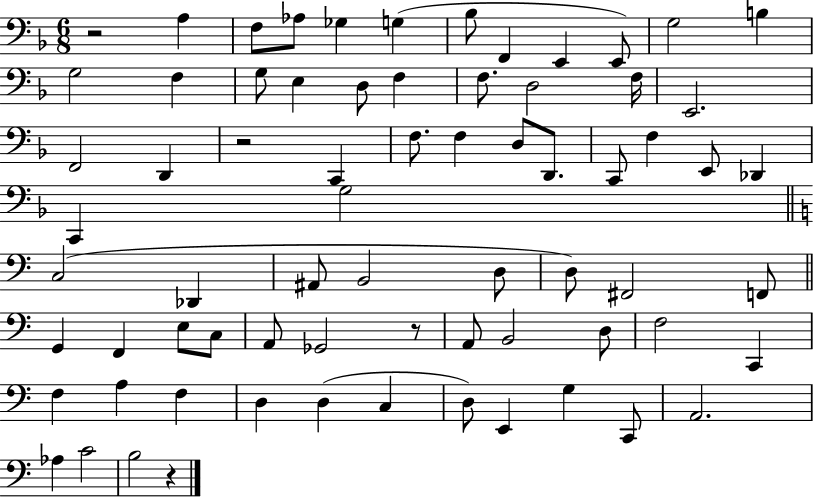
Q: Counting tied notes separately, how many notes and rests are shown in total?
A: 71